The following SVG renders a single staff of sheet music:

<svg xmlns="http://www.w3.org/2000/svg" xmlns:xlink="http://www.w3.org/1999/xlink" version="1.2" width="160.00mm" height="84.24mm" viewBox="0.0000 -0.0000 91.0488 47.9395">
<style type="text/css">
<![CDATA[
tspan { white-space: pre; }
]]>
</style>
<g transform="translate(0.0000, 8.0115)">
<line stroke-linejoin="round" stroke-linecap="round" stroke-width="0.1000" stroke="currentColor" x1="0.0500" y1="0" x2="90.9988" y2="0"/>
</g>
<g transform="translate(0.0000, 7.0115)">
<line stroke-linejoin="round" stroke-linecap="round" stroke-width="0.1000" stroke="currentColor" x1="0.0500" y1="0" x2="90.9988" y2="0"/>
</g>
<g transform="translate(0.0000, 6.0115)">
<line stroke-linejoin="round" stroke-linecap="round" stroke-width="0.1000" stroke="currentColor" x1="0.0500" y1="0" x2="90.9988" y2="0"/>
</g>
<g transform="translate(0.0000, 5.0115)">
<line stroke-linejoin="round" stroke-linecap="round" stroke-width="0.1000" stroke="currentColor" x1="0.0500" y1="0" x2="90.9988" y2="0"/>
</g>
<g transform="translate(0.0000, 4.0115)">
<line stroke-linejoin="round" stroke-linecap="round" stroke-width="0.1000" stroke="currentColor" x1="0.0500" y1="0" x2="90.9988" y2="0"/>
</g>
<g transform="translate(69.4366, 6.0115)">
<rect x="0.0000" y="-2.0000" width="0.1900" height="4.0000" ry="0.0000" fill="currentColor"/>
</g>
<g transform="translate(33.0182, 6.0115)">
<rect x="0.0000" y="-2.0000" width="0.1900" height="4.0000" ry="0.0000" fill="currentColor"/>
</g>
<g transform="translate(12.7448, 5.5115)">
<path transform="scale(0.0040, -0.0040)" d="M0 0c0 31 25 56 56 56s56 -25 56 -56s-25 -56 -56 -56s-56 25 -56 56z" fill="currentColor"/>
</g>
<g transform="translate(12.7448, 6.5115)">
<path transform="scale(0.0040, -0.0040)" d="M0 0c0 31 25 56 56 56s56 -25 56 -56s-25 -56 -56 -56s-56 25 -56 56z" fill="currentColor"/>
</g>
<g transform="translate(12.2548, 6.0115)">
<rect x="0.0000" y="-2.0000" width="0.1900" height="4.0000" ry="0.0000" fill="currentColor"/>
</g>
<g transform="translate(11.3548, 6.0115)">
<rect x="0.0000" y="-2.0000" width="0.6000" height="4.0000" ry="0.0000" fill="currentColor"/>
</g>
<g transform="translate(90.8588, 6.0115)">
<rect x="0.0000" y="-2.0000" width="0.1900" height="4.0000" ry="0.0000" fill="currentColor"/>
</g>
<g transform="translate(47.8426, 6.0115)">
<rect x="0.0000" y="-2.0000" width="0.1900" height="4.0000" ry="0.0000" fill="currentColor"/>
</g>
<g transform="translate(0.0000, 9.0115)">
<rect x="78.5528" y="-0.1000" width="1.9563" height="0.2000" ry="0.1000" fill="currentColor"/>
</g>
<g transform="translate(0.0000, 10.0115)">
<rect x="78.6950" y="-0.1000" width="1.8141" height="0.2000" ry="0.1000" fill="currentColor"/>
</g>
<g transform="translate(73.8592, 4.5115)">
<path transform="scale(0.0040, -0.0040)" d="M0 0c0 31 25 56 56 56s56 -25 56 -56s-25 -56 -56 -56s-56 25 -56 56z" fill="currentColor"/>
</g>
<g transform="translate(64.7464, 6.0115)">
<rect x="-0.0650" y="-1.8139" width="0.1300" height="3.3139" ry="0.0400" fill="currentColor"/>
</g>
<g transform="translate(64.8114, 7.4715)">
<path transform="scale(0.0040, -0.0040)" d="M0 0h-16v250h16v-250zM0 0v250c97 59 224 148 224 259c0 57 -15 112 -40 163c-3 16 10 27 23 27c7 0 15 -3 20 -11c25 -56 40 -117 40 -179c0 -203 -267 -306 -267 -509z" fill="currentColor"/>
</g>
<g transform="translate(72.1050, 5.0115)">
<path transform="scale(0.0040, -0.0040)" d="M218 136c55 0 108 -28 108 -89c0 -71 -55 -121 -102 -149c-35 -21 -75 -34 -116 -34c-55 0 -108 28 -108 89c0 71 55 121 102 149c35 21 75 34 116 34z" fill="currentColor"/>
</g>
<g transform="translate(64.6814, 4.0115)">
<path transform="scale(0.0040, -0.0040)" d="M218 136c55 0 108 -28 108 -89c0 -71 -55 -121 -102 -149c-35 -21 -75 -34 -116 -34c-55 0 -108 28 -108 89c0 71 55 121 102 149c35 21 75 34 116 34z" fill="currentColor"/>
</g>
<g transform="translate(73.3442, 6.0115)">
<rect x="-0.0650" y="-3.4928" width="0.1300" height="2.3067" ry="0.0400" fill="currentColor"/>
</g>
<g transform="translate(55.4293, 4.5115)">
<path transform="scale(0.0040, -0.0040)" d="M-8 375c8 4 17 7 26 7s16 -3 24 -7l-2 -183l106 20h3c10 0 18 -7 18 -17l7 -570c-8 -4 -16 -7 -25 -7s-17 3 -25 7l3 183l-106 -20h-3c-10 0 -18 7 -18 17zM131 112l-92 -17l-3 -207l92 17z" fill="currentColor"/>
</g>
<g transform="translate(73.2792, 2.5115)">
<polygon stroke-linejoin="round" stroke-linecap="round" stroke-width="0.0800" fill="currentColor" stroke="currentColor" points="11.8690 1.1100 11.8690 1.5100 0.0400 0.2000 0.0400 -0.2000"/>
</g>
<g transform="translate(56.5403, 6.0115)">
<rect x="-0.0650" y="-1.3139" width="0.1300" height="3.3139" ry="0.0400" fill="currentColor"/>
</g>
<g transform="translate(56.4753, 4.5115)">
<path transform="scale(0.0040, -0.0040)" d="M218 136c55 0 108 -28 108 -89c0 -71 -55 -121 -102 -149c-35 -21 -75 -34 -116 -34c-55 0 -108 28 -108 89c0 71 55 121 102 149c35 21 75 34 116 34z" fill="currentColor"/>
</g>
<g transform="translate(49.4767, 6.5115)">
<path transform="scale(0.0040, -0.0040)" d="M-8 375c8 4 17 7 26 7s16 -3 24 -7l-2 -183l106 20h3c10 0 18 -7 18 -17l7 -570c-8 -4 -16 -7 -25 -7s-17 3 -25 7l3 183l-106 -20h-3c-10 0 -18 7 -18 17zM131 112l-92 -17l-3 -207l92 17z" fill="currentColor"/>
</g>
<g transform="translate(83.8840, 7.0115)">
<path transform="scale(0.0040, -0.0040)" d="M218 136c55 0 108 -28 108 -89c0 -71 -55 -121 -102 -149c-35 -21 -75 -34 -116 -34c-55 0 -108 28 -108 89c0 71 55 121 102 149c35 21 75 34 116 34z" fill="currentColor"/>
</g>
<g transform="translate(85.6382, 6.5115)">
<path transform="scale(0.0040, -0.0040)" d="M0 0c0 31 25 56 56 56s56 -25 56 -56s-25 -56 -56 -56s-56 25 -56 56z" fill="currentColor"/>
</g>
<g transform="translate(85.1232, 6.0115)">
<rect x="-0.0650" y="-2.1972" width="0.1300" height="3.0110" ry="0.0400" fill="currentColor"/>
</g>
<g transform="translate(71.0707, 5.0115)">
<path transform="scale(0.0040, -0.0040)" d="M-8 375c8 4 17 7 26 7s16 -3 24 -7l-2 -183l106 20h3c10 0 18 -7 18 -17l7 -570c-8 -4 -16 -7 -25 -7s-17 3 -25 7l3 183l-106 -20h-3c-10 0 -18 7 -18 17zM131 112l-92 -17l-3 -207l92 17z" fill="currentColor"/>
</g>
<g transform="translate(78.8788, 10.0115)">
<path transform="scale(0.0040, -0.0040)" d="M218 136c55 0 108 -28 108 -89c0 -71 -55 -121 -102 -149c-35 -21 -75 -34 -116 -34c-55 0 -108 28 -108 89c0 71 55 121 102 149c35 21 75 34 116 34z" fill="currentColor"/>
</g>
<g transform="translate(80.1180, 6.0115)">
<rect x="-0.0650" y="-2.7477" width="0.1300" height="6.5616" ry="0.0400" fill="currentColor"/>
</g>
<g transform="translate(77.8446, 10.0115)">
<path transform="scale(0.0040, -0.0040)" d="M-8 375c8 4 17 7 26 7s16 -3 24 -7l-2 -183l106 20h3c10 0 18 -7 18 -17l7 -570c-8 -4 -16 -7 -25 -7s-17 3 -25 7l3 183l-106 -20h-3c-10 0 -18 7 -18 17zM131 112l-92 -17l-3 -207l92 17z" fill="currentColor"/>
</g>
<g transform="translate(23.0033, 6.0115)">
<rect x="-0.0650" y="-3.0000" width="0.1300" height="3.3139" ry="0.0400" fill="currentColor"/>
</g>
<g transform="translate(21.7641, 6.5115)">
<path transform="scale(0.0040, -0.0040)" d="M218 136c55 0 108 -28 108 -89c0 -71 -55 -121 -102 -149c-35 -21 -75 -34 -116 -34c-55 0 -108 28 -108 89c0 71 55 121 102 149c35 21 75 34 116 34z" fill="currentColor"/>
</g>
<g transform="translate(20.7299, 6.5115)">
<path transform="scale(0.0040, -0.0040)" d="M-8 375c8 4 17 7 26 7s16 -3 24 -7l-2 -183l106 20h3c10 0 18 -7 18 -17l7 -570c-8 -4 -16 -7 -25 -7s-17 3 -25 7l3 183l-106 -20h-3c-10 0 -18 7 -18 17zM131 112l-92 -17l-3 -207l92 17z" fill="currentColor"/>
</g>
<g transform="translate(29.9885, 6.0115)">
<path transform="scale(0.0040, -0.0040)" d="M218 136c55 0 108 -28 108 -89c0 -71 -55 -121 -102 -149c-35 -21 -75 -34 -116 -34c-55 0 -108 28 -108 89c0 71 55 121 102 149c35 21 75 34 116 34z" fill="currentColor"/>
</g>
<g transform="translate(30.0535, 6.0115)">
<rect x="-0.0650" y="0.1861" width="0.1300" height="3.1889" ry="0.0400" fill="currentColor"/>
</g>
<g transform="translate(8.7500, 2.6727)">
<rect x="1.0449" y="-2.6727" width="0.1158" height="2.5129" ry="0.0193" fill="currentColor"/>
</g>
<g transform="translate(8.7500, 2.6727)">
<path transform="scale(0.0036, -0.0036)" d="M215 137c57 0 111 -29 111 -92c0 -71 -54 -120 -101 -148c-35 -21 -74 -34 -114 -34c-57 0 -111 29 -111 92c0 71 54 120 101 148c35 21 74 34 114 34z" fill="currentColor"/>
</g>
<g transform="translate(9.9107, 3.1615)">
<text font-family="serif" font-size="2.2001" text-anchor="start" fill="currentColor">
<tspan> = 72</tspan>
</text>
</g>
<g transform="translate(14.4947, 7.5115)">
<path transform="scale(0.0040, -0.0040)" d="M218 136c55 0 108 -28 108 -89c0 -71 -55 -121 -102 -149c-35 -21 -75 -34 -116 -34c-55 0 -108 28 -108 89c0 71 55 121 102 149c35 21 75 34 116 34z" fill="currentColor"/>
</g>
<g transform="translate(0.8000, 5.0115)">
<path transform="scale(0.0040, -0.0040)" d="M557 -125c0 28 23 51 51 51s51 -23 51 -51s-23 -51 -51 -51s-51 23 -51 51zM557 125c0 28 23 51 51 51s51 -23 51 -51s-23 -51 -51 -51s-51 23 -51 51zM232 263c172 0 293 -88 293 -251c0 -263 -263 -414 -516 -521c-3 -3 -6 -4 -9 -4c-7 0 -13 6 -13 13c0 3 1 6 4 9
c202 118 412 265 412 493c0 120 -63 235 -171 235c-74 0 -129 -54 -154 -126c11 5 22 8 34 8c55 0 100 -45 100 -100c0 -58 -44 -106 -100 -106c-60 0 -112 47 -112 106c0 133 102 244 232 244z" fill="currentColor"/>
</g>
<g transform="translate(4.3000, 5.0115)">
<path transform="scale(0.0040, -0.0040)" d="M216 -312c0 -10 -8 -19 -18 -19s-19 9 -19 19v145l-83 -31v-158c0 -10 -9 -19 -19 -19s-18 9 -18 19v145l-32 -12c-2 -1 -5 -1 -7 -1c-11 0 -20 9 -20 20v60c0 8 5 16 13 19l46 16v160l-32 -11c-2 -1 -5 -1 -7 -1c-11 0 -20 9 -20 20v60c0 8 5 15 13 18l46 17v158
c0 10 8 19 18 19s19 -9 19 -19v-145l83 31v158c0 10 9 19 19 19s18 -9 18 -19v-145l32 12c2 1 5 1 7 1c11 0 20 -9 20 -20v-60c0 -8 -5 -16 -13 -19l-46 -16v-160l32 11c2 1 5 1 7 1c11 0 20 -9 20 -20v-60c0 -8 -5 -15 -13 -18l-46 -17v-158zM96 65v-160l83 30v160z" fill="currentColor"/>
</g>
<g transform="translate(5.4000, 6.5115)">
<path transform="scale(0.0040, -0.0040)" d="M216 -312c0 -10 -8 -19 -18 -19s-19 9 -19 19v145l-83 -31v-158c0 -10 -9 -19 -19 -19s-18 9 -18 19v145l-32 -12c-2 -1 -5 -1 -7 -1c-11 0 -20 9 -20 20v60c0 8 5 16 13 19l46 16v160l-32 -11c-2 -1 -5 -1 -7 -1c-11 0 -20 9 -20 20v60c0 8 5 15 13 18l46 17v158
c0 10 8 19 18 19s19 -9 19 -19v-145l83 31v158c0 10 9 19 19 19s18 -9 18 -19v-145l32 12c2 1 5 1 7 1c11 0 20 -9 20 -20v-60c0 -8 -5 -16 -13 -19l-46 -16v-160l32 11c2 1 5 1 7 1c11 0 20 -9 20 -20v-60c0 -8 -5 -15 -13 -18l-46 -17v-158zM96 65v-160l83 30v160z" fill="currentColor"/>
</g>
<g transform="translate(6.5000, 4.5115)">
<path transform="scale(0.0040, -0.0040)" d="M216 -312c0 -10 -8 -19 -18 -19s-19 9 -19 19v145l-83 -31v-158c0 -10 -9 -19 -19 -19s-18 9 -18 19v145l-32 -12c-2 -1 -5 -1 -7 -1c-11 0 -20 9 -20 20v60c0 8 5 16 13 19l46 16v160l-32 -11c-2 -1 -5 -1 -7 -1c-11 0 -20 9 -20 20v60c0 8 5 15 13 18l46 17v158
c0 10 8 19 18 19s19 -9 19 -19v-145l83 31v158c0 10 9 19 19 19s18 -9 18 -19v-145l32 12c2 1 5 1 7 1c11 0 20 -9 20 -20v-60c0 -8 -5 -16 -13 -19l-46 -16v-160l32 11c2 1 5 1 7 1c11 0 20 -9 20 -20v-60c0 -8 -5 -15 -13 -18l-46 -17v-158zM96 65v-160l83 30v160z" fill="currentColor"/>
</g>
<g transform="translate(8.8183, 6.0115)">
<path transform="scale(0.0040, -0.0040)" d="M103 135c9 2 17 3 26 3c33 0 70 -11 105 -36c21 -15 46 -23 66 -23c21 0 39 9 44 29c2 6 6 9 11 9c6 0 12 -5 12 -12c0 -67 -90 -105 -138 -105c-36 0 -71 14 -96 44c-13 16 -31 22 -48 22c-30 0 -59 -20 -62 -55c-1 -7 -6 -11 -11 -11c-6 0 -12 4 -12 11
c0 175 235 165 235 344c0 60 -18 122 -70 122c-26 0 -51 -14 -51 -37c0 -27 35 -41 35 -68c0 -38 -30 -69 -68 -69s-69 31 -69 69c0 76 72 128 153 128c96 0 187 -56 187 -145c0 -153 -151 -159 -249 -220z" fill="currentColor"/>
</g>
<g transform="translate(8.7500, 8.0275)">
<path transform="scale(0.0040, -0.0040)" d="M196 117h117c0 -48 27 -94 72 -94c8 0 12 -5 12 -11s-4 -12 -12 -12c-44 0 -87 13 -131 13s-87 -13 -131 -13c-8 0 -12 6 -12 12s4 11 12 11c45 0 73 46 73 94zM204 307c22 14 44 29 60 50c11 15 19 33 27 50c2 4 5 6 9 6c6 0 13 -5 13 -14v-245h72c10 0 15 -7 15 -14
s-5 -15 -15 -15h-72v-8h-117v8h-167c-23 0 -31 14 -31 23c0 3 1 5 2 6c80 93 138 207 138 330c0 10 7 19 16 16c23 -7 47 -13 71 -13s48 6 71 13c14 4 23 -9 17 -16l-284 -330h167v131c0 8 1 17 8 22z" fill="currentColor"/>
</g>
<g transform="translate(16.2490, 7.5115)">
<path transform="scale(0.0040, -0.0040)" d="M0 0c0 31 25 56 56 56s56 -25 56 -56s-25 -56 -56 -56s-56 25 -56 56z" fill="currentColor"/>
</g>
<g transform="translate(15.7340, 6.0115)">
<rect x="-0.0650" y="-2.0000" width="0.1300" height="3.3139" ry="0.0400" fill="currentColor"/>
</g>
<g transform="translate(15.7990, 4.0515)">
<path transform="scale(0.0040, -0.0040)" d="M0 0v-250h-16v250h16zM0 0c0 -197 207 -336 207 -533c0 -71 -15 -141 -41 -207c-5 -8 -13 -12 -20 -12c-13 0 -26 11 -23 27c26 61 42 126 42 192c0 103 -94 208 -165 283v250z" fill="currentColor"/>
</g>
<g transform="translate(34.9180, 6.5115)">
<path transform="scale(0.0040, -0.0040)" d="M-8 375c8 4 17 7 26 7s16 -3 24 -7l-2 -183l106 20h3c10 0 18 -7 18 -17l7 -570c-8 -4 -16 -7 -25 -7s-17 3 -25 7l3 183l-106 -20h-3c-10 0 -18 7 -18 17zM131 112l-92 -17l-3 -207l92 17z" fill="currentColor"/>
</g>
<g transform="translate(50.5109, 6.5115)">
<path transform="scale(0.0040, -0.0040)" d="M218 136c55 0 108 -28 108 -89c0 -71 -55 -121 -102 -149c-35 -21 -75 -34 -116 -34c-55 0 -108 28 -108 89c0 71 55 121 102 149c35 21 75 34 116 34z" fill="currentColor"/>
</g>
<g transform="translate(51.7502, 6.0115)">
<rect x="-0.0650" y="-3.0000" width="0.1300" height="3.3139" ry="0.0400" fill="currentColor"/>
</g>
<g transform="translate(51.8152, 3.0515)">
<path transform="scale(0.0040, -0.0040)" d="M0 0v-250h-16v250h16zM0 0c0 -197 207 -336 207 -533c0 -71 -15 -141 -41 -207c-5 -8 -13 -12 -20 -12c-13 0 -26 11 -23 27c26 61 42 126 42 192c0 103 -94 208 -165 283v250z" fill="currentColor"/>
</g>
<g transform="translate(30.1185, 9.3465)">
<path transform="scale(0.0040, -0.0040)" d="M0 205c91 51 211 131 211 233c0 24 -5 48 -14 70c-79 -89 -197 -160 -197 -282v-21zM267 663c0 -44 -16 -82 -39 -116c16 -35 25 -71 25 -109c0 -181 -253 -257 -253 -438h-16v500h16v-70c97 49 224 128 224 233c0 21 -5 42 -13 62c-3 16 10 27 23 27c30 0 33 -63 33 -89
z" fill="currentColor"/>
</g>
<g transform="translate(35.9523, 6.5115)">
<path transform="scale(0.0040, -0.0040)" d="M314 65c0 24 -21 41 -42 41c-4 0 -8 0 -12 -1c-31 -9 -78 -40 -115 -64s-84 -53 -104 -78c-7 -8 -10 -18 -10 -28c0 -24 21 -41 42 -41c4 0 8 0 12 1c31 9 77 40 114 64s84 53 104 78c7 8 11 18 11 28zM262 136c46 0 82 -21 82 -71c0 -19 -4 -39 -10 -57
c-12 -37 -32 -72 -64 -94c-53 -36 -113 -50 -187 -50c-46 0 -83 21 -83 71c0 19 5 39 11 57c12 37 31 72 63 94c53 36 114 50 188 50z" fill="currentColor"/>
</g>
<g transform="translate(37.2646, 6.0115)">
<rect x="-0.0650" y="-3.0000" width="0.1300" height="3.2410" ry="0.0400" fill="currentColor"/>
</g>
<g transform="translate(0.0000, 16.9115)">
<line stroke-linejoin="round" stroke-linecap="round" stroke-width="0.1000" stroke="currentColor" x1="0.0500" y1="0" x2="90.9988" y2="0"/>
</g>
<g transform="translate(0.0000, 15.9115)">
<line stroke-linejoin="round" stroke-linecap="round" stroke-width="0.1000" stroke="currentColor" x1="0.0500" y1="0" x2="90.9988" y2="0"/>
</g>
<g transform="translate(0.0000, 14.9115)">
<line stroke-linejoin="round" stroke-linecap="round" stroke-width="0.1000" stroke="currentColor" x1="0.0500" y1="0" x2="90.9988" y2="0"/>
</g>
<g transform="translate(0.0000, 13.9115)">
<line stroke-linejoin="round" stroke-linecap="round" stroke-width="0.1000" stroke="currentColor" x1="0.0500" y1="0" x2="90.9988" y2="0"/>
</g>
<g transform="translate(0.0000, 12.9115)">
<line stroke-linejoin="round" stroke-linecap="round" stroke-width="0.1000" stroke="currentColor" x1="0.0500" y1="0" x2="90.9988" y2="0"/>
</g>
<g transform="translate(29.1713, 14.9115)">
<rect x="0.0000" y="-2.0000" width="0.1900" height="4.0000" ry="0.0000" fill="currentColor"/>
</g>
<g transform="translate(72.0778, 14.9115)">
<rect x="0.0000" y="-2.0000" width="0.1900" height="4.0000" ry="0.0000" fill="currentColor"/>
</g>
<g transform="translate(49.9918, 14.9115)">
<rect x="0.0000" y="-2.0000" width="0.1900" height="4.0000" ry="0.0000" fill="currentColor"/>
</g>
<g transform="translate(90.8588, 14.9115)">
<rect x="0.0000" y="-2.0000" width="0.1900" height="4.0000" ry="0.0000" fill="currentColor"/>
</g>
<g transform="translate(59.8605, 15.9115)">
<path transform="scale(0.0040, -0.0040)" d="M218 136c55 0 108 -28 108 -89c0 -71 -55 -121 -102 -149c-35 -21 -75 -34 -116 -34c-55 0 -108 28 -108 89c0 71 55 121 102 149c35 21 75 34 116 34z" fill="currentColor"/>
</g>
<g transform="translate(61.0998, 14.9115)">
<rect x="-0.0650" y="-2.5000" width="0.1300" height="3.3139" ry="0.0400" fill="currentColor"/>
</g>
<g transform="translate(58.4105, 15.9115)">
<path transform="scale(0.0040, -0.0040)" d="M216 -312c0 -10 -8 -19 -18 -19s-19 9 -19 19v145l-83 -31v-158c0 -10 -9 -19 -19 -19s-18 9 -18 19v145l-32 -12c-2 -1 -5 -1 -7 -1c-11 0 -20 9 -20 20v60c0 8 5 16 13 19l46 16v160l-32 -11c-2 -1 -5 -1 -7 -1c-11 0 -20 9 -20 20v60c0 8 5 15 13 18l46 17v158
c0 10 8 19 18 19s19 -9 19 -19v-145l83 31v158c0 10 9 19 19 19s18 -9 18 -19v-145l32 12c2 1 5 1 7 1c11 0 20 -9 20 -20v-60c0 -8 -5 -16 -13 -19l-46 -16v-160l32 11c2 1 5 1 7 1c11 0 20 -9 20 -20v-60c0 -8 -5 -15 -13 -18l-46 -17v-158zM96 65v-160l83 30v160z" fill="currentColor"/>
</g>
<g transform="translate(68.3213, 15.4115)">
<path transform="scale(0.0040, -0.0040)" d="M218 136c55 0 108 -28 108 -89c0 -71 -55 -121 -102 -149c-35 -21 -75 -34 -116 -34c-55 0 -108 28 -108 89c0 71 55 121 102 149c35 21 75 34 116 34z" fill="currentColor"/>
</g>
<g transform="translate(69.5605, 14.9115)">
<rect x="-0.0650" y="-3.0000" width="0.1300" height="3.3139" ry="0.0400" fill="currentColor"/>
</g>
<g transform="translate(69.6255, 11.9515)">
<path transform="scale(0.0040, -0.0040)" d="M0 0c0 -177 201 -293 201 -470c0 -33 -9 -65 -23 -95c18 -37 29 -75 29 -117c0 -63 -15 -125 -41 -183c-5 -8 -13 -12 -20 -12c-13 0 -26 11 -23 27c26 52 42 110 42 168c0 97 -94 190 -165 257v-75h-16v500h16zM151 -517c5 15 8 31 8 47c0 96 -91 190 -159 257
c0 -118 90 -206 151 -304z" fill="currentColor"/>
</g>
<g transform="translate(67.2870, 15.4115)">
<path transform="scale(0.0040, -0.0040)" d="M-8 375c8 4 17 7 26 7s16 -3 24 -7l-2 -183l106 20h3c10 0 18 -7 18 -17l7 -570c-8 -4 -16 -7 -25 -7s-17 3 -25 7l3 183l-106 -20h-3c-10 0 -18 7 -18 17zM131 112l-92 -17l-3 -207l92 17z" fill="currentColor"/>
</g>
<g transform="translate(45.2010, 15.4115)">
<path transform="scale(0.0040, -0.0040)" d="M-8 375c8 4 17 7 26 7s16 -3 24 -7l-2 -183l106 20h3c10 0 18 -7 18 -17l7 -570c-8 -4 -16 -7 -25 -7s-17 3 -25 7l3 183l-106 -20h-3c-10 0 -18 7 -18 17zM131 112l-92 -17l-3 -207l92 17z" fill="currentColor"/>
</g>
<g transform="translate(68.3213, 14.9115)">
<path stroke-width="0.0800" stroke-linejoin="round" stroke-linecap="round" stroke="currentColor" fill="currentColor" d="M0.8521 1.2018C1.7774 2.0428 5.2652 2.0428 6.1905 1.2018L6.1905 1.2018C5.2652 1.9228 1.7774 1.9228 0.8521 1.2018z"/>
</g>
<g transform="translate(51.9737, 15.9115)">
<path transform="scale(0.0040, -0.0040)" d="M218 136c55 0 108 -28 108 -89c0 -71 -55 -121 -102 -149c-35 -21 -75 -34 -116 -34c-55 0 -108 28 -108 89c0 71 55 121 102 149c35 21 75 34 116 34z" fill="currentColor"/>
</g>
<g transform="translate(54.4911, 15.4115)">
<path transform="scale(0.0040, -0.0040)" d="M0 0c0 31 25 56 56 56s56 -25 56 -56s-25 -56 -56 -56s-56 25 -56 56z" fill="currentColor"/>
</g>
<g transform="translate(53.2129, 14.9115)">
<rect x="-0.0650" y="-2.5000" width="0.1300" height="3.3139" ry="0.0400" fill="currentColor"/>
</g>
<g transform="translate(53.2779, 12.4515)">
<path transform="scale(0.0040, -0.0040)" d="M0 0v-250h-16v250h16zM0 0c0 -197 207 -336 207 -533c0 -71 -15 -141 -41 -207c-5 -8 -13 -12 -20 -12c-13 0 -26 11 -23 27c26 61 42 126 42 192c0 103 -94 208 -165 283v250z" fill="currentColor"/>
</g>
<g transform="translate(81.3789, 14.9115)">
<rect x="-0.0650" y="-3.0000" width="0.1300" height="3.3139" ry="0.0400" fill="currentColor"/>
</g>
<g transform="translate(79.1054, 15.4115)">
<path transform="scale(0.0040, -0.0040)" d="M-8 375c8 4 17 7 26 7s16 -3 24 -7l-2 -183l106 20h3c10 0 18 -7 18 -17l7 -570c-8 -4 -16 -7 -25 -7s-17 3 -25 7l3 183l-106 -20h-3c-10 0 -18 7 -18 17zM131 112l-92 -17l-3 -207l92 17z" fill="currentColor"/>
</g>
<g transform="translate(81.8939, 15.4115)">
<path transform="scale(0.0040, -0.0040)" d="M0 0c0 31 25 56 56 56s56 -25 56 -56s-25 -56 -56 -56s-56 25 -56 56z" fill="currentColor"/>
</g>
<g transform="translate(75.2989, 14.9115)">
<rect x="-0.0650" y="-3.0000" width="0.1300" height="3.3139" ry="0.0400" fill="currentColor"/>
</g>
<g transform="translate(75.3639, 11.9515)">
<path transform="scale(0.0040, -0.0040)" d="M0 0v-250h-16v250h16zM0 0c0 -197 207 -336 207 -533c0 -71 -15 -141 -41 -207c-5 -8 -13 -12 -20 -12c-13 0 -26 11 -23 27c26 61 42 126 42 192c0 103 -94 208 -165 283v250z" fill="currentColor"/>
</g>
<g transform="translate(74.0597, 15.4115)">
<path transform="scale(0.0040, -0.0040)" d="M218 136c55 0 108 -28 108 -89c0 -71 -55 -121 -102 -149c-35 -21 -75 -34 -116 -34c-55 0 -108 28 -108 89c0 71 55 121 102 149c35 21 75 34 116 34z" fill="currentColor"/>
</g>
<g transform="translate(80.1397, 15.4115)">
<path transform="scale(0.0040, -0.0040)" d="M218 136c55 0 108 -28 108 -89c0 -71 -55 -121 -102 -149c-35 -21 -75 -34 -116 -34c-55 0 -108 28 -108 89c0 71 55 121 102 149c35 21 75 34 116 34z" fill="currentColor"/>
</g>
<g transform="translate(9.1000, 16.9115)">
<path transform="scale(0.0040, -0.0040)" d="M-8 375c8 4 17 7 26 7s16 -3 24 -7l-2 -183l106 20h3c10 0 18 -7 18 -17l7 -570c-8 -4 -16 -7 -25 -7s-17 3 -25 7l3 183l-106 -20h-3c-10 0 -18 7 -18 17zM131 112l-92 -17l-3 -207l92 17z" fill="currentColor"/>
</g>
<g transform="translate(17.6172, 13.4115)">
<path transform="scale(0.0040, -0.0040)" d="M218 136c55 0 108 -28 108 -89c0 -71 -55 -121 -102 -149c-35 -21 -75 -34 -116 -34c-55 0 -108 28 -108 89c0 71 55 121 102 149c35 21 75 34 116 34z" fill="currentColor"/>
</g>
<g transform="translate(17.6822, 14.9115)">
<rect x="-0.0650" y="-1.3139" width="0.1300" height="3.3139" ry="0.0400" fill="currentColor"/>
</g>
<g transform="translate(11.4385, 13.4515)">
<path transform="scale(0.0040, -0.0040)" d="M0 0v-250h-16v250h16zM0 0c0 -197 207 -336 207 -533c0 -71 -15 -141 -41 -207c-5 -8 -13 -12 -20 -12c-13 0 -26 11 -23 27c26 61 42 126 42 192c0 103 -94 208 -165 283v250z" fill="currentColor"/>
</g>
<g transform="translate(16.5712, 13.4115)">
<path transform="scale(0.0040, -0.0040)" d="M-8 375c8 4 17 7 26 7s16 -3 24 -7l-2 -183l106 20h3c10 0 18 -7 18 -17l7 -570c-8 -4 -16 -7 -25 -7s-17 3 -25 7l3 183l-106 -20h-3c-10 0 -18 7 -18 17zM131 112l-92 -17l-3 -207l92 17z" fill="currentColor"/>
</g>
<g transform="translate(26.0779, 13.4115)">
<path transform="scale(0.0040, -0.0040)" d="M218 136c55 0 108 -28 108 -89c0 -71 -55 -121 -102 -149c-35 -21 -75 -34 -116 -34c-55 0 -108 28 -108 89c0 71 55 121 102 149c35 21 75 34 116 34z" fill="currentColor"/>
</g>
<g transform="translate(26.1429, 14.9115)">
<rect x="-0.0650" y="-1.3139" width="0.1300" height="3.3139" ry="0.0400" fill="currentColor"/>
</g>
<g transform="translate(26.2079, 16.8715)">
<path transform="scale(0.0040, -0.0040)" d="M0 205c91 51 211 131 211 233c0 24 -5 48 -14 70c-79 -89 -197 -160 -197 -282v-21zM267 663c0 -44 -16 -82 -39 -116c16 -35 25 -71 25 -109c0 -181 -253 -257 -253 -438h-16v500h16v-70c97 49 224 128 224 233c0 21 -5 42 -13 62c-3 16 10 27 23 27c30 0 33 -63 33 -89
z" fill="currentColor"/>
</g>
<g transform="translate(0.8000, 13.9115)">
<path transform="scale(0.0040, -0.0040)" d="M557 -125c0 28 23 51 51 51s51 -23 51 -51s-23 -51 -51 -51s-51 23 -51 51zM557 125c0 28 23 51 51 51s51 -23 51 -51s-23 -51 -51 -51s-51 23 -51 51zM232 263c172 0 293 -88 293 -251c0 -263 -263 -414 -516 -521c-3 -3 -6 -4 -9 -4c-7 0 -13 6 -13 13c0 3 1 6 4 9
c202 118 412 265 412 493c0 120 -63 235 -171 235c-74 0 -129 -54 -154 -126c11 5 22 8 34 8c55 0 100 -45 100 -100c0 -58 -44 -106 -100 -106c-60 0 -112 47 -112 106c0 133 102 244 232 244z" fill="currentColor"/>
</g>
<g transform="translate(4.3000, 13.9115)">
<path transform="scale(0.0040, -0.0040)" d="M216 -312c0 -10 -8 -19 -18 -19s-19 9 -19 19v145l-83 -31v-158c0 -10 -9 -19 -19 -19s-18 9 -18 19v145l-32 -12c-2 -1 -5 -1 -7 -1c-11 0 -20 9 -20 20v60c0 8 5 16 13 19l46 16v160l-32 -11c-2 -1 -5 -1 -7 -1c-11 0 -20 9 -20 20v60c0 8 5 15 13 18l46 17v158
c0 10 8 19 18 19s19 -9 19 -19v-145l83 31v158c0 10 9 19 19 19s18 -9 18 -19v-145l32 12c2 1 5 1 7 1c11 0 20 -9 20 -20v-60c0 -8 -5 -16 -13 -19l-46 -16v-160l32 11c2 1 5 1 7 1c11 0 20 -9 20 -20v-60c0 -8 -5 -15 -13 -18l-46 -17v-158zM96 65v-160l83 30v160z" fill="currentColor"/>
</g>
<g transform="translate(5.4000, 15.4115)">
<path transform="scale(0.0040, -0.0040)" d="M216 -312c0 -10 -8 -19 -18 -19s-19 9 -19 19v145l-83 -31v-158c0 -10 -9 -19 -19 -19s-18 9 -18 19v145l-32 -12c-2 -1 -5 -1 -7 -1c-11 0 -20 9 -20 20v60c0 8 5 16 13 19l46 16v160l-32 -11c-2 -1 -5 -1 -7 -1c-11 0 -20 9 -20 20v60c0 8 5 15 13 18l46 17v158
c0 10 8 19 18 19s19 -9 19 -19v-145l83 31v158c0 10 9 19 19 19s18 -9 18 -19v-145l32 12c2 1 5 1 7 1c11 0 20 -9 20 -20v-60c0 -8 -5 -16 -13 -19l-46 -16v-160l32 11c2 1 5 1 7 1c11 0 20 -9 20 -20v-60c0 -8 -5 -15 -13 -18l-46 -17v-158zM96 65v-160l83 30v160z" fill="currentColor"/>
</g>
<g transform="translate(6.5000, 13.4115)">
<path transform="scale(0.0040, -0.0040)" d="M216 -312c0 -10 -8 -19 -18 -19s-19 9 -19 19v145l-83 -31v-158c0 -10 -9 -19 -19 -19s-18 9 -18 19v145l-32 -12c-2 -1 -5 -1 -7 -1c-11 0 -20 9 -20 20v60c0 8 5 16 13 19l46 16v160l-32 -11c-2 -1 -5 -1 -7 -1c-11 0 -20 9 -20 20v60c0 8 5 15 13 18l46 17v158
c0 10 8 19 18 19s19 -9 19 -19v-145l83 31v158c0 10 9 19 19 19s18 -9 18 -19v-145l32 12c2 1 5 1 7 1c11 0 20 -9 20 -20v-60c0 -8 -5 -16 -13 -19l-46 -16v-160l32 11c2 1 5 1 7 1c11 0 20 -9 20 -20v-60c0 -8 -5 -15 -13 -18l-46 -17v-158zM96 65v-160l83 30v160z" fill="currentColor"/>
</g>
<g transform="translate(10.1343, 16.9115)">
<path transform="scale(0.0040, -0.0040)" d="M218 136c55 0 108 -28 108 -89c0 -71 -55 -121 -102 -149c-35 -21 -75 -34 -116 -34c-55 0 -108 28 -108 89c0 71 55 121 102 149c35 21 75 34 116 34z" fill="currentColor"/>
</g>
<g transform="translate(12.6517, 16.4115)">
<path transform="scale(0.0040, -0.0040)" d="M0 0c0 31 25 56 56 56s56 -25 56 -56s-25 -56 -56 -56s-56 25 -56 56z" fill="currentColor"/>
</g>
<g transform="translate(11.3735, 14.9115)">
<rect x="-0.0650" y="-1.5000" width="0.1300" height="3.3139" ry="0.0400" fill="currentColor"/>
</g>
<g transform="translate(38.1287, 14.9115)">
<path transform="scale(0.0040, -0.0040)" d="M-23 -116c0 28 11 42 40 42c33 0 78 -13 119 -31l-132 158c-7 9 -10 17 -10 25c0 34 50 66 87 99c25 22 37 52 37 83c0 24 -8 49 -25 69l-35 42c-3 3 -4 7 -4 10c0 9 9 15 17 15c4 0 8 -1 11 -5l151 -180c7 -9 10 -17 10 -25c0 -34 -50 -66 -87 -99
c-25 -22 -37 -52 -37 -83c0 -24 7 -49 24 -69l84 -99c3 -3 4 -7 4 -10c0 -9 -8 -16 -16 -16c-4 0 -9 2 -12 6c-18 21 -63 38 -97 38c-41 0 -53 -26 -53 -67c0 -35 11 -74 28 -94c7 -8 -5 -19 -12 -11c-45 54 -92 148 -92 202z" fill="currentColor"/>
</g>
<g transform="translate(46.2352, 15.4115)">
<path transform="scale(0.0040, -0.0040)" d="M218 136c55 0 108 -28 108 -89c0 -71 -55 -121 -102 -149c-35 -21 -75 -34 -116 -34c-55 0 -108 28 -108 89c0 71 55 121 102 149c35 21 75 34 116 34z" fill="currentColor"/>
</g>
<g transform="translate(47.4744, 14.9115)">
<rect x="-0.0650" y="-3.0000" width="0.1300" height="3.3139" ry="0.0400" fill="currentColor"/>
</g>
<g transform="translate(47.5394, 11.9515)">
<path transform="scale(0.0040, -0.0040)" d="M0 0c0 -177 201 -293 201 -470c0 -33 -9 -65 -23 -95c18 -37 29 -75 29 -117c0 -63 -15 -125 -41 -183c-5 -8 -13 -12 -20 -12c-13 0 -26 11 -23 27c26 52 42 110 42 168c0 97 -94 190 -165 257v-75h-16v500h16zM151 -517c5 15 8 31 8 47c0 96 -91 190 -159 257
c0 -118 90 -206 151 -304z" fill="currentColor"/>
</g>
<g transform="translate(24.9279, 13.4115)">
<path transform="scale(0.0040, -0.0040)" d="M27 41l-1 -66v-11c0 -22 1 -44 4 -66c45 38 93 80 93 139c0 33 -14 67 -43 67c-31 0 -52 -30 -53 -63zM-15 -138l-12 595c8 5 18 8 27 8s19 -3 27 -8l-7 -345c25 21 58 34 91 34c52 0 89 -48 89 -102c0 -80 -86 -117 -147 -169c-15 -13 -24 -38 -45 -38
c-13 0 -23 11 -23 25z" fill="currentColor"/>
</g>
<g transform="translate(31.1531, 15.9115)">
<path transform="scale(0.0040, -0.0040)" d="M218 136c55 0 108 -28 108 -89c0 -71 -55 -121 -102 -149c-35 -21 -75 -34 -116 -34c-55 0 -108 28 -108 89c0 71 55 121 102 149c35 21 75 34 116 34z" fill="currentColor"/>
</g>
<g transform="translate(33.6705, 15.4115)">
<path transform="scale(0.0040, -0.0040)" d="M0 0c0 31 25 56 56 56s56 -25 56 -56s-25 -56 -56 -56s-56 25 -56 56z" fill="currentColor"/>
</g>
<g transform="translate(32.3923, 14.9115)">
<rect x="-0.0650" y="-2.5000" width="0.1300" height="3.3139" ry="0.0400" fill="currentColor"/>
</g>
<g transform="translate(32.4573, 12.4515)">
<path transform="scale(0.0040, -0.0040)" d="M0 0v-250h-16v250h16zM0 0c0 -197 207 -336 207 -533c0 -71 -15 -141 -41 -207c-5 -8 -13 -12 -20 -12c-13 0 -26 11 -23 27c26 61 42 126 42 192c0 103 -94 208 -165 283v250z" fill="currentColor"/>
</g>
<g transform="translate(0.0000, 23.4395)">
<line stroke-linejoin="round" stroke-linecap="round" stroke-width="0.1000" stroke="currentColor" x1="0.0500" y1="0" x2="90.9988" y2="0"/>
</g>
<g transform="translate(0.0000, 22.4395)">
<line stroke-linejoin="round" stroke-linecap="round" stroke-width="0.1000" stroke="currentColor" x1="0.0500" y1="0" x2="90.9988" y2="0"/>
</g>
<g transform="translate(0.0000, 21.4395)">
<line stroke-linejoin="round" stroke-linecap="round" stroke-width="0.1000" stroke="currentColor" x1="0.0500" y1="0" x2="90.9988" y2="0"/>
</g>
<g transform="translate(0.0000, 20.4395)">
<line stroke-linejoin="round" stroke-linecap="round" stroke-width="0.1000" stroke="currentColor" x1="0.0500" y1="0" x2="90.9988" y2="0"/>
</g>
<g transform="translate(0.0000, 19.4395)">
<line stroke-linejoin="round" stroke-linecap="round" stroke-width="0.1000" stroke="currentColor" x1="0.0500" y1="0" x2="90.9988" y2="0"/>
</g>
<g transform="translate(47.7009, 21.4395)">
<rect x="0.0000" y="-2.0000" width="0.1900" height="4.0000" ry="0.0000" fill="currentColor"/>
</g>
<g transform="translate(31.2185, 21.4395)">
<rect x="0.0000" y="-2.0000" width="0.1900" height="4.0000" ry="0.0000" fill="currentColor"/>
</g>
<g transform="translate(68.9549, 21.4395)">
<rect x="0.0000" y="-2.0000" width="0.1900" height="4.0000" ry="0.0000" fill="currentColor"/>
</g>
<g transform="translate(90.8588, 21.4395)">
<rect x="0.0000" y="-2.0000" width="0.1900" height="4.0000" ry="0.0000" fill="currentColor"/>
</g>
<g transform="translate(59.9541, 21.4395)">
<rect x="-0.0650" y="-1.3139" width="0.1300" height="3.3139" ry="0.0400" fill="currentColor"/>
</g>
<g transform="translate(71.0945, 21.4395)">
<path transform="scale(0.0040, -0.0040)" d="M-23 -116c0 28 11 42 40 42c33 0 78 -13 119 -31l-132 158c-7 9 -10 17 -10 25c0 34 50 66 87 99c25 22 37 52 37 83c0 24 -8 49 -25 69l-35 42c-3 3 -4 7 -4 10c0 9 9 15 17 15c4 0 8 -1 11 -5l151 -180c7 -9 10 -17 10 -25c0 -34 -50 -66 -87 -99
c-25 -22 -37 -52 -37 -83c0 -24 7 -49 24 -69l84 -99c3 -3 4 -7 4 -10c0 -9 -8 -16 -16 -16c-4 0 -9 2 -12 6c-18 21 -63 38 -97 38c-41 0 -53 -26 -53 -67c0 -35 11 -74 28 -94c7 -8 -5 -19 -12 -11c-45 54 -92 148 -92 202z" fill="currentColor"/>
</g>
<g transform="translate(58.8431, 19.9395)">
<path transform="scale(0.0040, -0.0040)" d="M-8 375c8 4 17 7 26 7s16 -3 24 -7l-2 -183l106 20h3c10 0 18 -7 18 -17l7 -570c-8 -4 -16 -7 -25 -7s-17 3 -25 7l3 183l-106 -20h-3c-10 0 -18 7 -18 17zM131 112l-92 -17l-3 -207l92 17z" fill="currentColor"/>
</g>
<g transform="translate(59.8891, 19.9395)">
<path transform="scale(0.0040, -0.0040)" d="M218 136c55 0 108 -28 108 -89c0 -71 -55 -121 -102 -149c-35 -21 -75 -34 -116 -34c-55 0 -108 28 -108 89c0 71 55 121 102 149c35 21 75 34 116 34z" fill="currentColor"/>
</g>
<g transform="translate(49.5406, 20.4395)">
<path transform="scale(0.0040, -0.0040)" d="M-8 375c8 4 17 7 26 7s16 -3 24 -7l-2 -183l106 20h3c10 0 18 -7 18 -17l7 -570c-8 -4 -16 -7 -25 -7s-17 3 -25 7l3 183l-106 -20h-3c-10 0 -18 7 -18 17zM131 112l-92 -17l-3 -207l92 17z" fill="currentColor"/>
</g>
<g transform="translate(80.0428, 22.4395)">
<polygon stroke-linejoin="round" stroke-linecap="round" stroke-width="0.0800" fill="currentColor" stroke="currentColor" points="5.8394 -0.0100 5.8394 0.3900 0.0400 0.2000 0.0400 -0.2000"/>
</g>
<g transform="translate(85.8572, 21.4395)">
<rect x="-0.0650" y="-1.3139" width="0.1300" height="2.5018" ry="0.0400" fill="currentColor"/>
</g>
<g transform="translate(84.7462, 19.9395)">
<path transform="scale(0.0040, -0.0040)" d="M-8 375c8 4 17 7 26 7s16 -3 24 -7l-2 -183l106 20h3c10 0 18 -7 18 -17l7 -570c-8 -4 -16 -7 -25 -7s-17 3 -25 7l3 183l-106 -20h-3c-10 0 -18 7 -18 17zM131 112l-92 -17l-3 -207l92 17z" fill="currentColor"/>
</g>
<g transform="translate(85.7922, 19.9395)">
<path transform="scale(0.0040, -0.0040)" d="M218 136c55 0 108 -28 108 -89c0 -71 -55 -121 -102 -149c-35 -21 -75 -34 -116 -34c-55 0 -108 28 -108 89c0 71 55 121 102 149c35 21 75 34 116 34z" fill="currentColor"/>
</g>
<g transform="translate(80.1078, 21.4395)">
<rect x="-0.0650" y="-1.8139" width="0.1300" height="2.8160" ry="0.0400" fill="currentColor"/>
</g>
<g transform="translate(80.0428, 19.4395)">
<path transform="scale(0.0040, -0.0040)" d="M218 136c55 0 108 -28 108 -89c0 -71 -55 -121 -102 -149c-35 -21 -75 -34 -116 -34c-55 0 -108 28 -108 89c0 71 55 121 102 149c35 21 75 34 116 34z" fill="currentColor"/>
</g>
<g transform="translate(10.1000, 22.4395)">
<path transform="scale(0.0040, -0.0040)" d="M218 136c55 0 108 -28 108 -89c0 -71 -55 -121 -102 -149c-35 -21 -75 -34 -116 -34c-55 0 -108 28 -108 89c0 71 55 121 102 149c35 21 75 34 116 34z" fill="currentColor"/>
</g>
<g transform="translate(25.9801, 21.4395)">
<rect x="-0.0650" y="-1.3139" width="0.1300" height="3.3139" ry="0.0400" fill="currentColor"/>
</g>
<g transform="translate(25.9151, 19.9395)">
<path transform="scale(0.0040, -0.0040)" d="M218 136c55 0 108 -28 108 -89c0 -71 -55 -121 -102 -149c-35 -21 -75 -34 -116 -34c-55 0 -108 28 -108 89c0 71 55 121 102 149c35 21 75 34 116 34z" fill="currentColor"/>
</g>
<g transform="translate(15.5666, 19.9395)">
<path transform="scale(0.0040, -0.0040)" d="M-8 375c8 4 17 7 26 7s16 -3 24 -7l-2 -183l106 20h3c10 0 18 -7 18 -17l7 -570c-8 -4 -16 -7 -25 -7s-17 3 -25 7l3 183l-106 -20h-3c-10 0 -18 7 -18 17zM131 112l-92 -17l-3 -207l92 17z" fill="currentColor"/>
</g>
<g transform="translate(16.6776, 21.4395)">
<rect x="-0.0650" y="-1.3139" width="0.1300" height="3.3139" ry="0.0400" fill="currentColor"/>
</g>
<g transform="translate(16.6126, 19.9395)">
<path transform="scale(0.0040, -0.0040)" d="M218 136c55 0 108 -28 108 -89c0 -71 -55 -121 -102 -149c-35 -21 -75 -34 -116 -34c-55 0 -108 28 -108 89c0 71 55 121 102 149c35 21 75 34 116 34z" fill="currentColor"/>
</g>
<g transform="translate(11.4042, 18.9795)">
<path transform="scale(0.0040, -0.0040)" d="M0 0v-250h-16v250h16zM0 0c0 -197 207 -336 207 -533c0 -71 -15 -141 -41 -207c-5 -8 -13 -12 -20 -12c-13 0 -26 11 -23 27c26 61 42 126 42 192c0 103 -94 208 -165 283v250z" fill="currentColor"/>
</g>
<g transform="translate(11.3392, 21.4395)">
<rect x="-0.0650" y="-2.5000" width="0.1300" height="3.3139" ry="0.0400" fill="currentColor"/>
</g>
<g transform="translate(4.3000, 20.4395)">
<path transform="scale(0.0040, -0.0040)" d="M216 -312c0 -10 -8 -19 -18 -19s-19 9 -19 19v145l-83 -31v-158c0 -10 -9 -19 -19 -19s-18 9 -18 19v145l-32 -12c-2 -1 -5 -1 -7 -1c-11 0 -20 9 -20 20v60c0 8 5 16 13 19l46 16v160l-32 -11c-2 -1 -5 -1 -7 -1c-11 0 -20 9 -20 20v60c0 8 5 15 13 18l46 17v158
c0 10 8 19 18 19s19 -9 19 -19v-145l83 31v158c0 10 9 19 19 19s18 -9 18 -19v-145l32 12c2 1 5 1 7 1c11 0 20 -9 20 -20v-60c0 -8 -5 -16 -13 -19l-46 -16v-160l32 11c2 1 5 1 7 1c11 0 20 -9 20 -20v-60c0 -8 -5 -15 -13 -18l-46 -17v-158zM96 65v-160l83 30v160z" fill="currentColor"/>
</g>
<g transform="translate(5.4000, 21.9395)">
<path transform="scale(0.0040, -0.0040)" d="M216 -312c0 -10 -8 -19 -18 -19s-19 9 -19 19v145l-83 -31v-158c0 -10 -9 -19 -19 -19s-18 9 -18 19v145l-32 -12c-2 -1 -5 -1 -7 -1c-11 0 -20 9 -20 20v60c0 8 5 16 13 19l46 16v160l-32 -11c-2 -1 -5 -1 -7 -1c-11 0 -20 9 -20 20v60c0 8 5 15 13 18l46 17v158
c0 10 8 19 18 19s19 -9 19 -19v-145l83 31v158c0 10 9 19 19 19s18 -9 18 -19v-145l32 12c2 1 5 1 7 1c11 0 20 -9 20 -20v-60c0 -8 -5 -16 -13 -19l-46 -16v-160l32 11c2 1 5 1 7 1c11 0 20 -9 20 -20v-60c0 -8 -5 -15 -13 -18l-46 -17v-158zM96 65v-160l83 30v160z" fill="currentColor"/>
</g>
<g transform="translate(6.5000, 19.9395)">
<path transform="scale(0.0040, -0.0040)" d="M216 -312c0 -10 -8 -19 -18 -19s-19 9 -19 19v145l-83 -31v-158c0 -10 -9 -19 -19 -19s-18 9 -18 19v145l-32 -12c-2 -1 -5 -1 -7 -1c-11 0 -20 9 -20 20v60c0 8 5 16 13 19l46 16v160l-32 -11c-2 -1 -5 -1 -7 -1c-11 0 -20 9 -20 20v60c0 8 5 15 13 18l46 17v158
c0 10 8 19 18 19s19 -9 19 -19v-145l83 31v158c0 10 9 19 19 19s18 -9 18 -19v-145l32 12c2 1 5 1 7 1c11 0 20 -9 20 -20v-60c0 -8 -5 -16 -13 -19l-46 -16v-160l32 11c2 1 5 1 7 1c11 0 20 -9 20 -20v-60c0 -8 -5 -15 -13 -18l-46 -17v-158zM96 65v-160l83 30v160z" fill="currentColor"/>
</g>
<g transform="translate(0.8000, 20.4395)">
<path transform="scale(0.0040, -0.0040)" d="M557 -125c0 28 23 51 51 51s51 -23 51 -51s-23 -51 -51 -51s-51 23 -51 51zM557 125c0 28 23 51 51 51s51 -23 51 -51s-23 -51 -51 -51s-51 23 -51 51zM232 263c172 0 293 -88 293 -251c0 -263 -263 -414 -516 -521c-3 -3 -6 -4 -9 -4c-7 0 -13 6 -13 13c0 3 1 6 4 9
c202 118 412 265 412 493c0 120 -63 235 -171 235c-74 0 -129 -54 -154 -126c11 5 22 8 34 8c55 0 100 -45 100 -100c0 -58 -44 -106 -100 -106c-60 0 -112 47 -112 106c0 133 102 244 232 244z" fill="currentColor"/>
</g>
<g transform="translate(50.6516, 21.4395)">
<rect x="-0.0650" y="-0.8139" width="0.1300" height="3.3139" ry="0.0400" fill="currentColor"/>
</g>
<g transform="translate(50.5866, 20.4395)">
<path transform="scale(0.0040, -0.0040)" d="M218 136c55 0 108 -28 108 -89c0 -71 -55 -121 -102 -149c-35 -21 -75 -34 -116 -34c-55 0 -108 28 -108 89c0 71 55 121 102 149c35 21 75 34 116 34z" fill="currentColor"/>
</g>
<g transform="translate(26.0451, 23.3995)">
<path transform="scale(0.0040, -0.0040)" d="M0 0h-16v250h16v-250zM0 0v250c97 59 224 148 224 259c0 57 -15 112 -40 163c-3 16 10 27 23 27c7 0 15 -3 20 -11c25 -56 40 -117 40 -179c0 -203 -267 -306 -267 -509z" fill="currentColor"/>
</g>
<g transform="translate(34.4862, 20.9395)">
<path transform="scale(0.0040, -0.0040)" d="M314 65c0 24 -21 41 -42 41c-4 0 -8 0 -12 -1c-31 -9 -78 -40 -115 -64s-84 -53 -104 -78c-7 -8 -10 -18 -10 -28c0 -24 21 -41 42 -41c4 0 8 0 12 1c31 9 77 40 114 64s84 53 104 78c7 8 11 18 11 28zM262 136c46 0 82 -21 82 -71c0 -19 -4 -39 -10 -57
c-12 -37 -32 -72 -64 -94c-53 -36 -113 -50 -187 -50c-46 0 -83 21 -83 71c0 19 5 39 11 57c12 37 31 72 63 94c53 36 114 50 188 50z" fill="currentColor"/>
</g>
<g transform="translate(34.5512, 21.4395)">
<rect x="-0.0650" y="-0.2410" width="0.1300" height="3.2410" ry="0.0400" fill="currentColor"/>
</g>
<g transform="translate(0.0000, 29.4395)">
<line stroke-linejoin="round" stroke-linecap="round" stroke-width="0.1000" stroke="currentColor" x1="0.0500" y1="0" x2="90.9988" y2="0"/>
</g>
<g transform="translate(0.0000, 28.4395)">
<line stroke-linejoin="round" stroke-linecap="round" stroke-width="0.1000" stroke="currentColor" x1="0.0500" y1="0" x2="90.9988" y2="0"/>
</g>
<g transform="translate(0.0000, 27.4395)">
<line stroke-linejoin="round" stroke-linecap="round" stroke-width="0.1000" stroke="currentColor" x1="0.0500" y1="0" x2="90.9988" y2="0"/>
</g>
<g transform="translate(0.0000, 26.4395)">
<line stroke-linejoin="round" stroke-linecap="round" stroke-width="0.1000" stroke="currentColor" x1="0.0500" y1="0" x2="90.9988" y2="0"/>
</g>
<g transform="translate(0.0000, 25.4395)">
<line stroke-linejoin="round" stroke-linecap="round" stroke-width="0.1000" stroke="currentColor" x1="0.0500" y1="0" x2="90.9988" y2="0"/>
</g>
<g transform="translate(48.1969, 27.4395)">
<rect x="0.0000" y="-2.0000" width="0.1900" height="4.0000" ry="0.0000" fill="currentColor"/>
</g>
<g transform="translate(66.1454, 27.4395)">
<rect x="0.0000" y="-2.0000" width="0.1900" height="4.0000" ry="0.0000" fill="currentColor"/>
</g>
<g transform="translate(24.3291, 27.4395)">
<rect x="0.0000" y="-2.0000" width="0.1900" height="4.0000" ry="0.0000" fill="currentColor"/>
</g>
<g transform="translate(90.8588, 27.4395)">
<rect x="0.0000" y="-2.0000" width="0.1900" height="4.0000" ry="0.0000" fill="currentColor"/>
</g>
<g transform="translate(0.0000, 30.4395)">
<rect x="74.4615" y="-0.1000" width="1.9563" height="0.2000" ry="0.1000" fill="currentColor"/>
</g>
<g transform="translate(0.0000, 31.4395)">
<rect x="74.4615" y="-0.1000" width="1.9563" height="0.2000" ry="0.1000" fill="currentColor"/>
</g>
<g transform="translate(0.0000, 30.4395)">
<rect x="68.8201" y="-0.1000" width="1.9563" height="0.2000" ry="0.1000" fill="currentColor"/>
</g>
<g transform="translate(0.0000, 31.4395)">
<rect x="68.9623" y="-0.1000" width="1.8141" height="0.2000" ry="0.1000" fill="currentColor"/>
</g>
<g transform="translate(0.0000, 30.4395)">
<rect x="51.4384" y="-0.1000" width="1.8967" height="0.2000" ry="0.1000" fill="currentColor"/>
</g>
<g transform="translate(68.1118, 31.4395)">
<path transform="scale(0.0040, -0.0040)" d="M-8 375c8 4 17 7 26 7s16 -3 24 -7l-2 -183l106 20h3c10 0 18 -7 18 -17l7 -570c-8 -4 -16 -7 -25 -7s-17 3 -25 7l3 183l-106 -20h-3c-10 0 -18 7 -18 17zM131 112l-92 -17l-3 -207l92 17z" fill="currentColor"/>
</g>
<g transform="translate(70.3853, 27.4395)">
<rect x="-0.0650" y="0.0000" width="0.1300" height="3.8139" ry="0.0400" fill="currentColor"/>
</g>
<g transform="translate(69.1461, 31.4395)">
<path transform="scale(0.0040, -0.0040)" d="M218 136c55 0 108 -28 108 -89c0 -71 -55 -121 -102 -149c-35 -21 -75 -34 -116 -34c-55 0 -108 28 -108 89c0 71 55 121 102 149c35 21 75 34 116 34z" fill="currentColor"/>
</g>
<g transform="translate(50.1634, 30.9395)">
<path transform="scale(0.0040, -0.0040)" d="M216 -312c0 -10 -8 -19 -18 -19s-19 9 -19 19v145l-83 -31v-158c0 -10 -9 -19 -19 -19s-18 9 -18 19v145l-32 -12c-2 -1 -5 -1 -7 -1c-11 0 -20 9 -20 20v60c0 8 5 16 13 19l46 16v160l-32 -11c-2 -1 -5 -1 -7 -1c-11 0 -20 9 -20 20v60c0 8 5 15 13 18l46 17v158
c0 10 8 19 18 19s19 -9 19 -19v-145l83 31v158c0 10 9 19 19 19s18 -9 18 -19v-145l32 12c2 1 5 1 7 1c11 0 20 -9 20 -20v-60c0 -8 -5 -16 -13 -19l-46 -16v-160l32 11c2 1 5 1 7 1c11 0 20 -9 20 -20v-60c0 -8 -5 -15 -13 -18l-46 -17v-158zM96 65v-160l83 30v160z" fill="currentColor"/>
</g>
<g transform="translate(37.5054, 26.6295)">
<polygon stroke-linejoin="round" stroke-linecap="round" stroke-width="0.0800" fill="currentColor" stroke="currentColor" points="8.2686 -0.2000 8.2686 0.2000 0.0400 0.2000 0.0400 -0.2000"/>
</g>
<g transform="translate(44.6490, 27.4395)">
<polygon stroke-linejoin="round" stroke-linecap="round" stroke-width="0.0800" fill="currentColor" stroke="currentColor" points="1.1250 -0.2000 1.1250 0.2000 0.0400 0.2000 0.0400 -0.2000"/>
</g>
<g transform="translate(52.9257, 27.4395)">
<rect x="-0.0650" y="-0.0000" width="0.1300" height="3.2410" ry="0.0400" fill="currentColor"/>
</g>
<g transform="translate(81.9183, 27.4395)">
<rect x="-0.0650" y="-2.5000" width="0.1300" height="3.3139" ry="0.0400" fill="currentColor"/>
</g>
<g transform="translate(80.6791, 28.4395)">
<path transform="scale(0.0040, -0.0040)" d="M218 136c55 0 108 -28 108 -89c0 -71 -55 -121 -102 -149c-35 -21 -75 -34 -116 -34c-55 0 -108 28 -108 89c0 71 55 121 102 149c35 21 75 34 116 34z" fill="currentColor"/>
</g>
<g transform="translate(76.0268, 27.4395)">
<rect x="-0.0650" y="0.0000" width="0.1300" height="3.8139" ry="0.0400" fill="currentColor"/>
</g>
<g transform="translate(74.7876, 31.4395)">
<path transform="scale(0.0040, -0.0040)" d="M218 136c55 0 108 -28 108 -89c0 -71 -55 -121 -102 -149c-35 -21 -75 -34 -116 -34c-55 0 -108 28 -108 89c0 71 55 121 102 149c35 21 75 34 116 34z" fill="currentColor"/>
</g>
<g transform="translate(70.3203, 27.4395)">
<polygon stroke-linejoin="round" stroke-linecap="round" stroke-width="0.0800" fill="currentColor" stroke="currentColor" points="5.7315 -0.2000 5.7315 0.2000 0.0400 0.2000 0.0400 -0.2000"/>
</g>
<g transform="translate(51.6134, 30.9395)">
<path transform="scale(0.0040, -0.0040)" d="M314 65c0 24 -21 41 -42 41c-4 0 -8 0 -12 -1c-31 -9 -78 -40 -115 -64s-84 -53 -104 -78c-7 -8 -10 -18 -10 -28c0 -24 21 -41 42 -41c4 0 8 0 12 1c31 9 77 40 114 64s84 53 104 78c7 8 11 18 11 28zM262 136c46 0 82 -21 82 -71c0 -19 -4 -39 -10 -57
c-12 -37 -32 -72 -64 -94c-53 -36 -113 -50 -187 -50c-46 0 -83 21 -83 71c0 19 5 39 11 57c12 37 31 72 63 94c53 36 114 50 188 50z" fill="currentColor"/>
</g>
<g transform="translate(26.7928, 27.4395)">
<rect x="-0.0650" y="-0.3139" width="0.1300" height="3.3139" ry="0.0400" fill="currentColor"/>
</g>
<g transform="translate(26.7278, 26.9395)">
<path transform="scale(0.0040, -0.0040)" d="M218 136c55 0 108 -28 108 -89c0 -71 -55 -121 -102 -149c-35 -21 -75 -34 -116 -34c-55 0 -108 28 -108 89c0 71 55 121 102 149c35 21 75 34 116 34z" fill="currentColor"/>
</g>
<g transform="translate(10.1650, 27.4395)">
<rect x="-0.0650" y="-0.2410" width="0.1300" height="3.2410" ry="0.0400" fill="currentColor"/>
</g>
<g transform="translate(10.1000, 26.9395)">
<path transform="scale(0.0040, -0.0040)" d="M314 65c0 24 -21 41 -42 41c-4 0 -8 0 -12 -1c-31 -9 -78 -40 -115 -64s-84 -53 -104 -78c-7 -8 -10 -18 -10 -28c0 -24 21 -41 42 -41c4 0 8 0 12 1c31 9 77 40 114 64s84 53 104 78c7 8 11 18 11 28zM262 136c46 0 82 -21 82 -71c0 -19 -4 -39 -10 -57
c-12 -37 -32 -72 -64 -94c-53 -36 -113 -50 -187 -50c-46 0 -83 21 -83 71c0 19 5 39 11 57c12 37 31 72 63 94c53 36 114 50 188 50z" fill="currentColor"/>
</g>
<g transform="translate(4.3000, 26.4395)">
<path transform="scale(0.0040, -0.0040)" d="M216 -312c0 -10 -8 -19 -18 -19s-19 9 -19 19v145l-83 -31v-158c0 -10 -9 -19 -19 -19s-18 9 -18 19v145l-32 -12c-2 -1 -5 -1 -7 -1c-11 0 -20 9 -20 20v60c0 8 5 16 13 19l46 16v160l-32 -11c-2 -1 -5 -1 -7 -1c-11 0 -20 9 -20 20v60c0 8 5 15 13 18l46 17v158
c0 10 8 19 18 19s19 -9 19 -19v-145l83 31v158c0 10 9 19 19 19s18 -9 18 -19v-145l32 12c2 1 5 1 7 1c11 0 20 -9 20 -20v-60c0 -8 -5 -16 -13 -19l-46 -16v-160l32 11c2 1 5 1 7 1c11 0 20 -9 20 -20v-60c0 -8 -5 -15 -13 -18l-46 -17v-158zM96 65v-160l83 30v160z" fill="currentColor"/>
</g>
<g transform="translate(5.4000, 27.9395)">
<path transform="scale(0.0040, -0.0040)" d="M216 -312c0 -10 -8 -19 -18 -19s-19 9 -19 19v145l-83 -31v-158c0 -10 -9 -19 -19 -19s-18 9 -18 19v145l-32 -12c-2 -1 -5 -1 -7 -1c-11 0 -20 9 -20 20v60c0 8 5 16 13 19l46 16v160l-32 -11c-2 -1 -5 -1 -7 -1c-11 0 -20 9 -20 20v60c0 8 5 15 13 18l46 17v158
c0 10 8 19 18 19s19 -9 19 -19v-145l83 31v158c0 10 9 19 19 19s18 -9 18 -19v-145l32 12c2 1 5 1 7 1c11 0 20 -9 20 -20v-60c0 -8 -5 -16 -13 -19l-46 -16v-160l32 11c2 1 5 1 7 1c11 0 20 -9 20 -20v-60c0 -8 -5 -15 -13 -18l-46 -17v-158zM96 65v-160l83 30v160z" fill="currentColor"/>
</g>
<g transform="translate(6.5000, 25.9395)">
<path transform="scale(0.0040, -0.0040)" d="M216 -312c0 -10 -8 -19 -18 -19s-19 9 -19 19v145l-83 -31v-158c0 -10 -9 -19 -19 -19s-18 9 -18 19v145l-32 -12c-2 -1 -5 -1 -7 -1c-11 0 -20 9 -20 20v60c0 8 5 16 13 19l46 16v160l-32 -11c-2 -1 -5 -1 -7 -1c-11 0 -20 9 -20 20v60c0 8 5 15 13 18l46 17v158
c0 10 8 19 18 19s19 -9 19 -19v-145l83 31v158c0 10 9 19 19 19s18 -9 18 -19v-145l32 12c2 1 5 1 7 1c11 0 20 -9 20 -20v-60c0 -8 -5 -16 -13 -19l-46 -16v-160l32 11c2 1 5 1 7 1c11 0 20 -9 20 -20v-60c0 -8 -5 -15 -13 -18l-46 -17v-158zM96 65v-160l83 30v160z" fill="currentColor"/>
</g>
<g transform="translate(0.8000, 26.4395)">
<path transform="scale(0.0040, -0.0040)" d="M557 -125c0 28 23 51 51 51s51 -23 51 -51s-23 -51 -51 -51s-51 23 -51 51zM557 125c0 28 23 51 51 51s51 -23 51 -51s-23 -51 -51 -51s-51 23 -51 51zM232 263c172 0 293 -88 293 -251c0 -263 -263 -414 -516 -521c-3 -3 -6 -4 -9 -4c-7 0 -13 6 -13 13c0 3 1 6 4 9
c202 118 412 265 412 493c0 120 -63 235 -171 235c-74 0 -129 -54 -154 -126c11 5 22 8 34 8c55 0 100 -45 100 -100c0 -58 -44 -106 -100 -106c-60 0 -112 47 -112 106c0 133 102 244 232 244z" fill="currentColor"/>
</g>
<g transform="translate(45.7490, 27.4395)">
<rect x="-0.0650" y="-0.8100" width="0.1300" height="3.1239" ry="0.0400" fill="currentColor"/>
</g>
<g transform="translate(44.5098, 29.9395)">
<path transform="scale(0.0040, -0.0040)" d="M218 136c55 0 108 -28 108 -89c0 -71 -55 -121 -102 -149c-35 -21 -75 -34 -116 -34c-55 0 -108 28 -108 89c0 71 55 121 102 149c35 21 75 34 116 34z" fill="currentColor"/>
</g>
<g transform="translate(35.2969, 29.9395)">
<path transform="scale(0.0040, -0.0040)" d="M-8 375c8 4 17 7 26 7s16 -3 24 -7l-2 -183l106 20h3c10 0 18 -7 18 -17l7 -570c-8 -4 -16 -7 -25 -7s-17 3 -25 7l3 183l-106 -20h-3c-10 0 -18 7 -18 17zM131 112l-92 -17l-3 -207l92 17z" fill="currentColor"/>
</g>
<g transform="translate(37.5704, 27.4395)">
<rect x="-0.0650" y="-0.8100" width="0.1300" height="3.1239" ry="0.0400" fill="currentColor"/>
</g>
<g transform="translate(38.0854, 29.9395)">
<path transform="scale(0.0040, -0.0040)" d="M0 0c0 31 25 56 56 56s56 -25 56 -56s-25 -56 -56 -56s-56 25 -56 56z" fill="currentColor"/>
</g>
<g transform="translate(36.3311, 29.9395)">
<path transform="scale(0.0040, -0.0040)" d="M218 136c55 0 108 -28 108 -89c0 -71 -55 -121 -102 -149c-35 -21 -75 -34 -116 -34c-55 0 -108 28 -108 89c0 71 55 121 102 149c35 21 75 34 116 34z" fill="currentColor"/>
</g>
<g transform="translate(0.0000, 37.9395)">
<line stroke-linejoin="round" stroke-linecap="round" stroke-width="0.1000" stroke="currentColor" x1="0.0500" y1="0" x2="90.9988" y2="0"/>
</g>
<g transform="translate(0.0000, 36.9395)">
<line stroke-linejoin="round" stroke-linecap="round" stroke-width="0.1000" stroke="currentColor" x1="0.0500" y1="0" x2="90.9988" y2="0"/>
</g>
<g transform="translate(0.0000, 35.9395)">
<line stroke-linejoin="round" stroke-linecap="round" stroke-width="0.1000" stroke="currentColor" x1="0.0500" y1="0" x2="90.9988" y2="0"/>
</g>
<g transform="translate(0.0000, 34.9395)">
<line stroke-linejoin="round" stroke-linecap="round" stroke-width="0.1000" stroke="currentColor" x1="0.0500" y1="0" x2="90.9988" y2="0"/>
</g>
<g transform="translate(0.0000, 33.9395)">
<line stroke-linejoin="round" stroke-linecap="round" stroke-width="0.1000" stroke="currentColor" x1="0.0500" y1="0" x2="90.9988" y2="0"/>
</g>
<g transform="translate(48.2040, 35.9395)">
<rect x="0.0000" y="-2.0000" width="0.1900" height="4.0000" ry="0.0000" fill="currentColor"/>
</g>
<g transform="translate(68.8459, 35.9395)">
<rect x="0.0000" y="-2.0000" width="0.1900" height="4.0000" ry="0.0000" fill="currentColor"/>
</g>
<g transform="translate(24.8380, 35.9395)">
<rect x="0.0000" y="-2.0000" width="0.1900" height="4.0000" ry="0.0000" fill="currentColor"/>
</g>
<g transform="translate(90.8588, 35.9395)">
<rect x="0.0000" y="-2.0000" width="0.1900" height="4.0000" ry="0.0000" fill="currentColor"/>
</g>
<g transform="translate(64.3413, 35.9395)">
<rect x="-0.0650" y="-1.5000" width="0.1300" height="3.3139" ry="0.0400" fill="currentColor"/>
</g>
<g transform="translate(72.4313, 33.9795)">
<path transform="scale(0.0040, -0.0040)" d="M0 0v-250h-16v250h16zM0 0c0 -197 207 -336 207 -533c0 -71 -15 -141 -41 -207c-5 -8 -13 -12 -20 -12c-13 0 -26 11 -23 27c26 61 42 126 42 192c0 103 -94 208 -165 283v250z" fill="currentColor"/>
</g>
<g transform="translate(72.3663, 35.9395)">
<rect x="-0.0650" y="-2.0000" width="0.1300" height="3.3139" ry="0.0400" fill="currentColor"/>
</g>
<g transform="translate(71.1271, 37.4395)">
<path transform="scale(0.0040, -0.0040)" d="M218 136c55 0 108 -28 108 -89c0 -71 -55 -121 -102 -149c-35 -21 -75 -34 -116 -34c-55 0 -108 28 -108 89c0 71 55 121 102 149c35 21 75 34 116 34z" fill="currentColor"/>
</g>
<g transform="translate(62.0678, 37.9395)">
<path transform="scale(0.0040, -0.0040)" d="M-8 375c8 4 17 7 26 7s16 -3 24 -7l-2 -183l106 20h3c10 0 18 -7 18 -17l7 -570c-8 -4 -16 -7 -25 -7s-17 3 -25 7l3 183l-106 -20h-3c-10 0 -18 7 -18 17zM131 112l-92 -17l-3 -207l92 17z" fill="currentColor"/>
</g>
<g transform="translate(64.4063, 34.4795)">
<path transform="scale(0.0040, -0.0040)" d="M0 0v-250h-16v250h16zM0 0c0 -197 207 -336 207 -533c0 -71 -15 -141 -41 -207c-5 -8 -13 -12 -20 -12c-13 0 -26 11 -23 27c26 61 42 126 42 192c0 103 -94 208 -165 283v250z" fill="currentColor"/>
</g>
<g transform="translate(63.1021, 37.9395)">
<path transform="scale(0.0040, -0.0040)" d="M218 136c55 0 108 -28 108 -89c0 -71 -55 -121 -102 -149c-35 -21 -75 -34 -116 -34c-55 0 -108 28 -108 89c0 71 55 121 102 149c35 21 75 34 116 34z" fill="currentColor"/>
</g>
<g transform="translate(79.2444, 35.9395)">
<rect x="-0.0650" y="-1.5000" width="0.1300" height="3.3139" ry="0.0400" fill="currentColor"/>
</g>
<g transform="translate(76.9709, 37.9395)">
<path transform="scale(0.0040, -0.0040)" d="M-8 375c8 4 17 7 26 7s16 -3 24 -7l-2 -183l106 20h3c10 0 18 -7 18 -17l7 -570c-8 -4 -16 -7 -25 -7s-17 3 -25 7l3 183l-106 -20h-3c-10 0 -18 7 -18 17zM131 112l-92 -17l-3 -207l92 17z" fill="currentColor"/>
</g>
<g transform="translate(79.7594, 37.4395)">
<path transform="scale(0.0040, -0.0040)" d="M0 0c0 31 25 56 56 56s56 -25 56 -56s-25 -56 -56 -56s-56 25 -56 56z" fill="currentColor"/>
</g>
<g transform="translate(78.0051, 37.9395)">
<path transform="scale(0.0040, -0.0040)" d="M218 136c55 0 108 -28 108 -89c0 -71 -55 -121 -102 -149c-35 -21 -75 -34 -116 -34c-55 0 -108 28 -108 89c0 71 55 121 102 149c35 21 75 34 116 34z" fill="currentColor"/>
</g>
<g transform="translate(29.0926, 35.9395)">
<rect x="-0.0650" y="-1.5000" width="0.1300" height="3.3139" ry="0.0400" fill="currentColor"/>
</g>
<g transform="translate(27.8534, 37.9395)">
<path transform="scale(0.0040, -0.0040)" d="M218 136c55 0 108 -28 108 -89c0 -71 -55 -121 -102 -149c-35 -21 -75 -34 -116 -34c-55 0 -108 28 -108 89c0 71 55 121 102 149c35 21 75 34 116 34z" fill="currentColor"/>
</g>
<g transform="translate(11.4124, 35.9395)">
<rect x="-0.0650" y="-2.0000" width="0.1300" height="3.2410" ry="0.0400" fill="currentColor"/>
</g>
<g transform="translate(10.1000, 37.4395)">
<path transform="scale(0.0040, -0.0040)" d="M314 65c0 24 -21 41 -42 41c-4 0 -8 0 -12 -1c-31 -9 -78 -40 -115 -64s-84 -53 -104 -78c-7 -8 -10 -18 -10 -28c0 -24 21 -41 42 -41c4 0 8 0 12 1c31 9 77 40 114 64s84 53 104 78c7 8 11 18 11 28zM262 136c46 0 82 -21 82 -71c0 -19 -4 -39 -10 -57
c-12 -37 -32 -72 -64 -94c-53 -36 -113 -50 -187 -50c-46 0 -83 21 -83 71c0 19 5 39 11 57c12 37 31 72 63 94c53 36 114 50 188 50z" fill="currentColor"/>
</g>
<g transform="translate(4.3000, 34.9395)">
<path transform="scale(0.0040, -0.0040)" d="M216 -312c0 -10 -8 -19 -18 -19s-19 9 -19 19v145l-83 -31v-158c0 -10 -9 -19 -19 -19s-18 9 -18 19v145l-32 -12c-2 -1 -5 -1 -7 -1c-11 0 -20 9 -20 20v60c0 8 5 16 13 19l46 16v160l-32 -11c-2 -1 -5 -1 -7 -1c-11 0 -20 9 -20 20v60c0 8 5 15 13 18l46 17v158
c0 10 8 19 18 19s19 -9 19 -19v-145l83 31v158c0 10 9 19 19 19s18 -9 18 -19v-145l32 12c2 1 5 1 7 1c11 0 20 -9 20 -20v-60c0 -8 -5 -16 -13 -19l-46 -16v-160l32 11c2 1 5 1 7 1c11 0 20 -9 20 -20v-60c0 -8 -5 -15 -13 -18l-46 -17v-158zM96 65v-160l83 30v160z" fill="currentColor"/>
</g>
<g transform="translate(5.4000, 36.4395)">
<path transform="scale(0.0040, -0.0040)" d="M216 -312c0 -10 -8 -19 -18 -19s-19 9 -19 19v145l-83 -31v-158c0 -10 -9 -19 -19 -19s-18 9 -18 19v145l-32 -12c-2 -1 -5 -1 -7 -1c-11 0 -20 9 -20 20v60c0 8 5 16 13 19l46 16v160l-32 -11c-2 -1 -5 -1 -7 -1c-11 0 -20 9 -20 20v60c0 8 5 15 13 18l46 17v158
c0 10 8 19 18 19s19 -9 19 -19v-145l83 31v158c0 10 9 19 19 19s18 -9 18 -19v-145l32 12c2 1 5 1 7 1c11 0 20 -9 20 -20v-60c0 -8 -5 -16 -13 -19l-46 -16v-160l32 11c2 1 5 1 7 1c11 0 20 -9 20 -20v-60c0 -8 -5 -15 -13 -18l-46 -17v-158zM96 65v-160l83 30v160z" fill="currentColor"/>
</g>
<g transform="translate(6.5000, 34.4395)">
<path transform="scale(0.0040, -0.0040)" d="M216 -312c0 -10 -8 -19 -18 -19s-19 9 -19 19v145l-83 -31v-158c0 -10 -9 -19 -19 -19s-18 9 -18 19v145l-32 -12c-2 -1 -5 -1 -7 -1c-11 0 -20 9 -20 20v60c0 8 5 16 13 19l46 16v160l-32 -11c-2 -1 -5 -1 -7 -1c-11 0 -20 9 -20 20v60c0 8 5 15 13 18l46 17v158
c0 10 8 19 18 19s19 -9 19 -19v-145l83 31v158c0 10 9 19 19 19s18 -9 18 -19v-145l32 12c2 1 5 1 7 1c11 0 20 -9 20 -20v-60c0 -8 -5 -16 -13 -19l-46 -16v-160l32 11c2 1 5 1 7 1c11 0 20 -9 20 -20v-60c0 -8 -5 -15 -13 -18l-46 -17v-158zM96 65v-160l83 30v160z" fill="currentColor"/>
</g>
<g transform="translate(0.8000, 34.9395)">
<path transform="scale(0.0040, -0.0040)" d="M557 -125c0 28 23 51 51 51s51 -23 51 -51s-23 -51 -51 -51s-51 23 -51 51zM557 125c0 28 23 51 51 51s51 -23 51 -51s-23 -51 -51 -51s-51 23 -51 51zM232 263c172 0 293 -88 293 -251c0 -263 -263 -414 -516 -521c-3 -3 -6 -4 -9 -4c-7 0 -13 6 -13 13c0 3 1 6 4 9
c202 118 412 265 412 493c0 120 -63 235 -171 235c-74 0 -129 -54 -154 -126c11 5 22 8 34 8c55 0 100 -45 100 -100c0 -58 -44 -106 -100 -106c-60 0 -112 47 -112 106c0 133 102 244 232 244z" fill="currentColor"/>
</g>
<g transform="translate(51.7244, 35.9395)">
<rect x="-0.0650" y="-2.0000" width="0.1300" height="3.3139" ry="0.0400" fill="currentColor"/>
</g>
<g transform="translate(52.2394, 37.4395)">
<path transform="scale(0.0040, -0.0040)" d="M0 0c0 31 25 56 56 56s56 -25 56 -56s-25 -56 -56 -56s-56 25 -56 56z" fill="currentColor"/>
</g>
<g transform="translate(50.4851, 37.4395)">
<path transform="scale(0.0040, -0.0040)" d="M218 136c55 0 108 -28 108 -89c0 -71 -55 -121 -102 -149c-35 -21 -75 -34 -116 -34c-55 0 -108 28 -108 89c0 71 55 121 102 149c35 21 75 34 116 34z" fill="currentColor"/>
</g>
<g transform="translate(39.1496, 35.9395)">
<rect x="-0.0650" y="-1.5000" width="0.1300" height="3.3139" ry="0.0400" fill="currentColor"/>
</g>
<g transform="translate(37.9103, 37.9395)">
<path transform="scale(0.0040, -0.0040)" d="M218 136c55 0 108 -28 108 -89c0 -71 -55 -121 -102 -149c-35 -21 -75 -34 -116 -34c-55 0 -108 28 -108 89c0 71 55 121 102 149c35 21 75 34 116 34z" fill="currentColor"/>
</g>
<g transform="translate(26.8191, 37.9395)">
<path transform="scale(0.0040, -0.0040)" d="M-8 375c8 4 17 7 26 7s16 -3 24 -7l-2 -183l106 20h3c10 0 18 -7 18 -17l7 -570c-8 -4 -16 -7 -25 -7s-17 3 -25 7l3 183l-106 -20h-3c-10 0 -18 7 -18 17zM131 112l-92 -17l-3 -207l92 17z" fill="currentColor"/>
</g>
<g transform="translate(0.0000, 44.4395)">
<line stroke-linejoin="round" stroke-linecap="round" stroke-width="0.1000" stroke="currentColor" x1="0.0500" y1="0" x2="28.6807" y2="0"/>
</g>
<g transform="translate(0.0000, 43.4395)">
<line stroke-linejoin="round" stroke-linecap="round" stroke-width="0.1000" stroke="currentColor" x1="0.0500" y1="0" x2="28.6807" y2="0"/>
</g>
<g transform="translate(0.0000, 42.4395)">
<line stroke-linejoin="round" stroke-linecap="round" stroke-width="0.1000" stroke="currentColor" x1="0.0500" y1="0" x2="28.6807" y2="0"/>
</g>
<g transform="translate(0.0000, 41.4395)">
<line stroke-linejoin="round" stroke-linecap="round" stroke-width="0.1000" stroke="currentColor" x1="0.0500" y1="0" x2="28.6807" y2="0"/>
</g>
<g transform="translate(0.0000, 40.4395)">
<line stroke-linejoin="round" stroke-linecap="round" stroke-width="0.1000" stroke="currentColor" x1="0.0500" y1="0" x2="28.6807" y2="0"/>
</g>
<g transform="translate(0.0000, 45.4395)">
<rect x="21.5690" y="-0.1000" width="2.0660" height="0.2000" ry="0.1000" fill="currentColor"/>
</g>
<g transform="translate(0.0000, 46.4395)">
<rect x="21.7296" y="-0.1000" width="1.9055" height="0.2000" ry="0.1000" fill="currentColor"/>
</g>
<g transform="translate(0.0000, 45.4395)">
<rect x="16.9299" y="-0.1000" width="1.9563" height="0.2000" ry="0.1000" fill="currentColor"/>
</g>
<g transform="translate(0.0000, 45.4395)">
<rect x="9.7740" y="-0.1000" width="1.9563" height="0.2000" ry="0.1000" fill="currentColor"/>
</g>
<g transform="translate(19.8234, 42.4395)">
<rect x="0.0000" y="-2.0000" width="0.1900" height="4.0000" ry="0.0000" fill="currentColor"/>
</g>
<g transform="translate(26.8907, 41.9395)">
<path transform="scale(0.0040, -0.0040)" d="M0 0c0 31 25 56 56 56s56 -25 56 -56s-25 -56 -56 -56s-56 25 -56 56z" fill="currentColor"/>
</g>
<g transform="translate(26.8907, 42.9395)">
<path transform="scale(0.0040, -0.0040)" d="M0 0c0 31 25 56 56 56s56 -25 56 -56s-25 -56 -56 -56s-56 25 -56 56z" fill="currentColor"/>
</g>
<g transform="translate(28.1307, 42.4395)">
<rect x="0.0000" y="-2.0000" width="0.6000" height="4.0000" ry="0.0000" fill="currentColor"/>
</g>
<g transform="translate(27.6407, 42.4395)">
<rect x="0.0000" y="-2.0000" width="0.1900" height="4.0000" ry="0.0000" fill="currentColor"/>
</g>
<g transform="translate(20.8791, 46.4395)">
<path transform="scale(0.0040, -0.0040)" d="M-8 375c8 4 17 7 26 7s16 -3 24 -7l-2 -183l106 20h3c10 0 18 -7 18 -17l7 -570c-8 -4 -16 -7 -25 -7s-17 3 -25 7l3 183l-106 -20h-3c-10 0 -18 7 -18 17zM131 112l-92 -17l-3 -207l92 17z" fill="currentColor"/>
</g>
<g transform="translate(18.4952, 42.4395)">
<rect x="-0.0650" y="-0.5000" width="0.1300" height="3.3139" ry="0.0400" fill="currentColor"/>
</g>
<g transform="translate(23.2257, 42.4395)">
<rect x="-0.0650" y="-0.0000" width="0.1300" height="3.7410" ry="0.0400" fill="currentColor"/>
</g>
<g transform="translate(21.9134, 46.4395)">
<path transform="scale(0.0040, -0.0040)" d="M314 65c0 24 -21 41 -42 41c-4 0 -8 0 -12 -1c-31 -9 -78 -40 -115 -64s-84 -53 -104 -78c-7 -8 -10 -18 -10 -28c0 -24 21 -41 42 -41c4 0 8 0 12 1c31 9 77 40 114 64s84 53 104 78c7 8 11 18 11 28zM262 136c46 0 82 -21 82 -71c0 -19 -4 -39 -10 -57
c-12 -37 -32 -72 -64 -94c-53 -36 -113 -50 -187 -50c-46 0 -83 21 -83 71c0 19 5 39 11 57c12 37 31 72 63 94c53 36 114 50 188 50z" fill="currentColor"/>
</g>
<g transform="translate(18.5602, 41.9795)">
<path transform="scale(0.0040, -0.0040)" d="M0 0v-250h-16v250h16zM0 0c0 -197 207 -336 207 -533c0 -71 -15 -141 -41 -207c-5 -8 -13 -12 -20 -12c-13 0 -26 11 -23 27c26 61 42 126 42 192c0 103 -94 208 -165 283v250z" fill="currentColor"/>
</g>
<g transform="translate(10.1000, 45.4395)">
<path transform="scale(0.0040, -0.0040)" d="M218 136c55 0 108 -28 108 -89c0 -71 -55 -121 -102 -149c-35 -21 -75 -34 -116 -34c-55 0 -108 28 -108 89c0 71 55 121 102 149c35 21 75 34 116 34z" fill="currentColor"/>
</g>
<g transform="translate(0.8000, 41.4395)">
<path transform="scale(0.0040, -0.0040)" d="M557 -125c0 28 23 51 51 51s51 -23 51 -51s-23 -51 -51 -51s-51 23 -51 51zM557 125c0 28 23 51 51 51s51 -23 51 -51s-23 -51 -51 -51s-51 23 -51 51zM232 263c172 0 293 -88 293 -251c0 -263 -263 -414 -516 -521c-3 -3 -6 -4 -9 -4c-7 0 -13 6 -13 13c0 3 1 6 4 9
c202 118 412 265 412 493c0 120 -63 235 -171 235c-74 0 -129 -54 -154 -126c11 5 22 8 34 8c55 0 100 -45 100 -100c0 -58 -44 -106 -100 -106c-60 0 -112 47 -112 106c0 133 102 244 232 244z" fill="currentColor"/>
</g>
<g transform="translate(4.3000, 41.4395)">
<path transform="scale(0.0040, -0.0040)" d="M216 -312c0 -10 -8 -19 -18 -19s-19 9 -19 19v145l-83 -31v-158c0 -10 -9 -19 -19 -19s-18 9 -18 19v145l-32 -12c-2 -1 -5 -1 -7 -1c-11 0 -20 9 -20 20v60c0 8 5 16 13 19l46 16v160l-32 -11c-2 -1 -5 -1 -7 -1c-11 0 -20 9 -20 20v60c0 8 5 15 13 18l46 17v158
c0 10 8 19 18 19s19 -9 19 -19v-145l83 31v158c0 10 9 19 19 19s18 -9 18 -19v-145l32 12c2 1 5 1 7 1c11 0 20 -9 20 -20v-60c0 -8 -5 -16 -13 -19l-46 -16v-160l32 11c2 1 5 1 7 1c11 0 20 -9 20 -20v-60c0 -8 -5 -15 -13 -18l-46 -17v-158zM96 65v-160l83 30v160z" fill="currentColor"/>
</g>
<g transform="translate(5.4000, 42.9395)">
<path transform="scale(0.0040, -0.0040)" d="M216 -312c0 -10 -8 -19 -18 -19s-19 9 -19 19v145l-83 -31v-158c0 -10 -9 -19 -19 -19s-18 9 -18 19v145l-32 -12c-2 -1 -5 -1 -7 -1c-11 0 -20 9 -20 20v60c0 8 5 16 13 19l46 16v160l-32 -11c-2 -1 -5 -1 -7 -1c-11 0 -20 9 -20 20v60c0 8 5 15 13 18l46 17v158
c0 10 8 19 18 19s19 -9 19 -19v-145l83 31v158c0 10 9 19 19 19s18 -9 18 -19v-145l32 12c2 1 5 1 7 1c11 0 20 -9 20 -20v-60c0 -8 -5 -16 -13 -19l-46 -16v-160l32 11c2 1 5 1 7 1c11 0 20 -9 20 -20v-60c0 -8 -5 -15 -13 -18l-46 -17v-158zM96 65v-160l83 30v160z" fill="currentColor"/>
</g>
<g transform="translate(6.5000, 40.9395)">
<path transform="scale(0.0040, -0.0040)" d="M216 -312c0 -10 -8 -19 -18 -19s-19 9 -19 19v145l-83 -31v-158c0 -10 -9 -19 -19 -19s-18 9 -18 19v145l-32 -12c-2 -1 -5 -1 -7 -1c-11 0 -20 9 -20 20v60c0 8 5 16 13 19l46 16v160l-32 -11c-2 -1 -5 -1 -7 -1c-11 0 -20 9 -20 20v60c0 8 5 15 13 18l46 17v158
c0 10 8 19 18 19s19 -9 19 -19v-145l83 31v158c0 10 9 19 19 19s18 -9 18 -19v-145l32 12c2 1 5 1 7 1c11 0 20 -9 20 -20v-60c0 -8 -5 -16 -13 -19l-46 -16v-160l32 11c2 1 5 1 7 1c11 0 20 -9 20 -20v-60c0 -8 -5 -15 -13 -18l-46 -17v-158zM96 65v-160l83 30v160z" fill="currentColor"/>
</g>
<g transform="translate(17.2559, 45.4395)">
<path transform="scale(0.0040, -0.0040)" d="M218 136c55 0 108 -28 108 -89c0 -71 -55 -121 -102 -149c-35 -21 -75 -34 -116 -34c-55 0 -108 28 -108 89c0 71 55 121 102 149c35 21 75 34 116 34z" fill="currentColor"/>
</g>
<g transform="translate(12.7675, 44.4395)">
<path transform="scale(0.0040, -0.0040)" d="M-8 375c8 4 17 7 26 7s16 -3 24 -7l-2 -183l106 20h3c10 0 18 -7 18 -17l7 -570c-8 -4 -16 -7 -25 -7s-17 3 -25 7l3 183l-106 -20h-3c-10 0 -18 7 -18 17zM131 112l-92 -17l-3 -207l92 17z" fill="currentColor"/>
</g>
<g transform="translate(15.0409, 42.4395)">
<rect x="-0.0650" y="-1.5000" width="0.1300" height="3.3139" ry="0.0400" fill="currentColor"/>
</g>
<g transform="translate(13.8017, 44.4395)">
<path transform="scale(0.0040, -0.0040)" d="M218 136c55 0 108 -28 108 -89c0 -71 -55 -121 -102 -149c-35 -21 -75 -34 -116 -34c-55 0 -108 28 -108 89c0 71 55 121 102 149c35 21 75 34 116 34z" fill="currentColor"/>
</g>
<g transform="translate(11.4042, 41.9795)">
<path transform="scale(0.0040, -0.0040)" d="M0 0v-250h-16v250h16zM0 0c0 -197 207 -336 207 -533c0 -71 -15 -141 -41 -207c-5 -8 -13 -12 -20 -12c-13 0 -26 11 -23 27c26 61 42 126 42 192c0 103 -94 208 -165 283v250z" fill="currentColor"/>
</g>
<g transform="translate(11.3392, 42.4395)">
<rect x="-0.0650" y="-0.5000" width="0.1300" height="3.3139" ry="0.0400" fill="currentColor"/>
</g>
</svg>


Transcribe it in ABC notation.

X:1
T:
M:2/4
L:1/8
Q:1/4=72
K:A clef=bass
|: A,,3/2 =C,2 D,/2 | =C,4 | =C, =G,2 A, | =F,3/2 =C,, B,,3/2 |
=G,,3/2 =G,2 _G,/2 | B,,3/2 z2 =C,/2 | B,,3/2 ^B,,2 =C,/2- | =C, =C,3 |
B,, =G,2 =G, | E,4 | =F,2 =G,2 | z2 A, =G, |
E,4 | E,2 =F,,3/2 =F,,/2 | ^D,,4 | =C,, =C,, B,,2 |
A,,4 | =G,,2 =G,,2 | A,,3 =G,, | A,, =G,,3 |
E,, =G,,2 E,, | =C,,4 :|